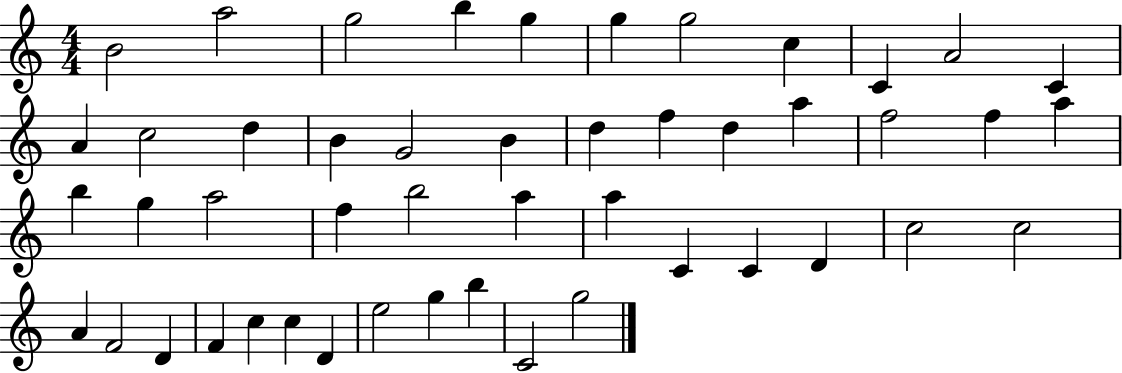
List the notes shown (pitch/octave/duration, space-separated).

B4/h A5/h G5/h B5/q G5/q G5/q G5/h C5/q C4/q A4/h C4/q A4/q C5/h D5/q B4/q G4/h B4/q D5/q F5/q D5/q A5/q F5/h F5/q A5/q B5/q G5/q A5/h F5/q B5/h A5/q A5/q C4/q C4/q D4/q C5/h C5/h A4/q F4/h D4/q F4/q C5/q C5/q D4/q E5/h G5/q B5/q C4/h G5/h